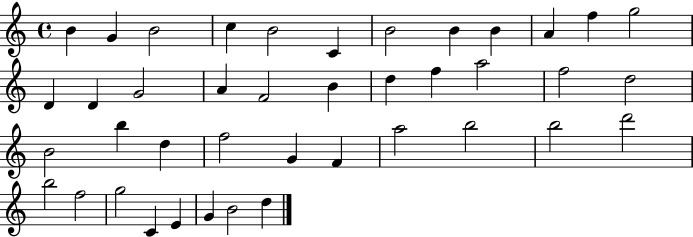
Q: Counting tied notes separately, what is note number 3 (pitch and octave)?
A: B4